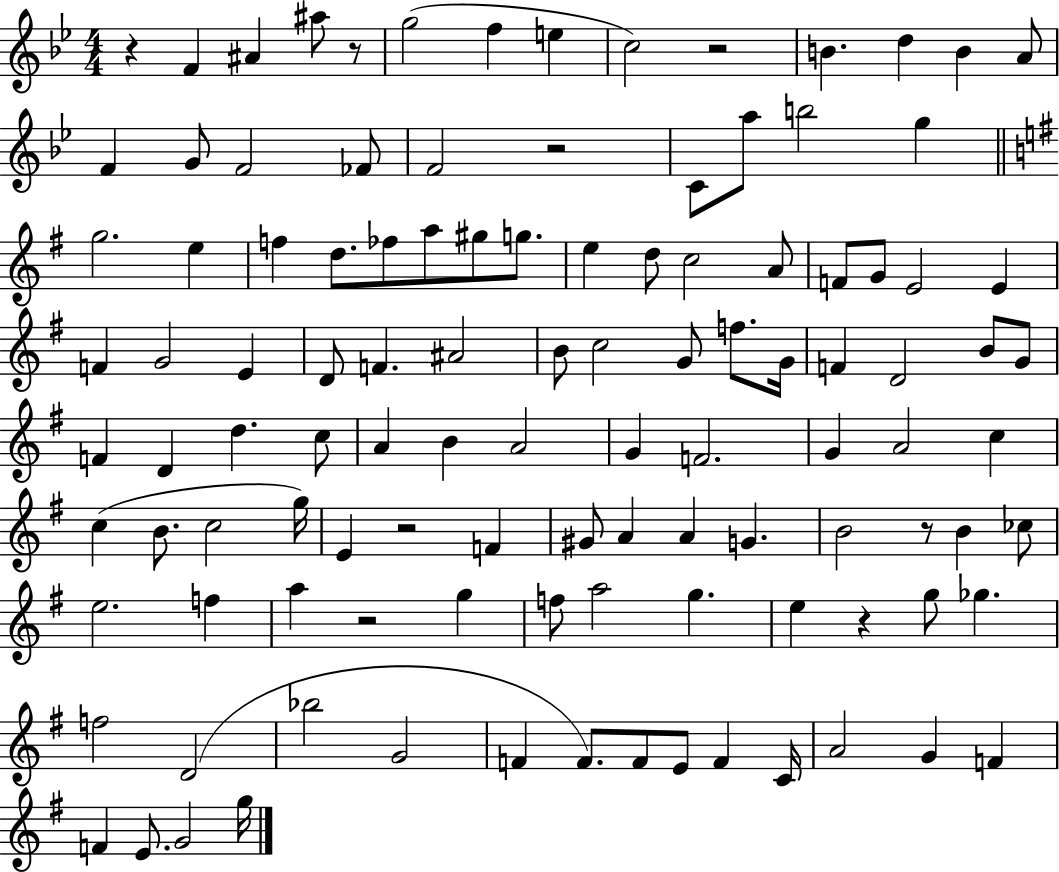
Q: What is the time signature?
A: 4/4